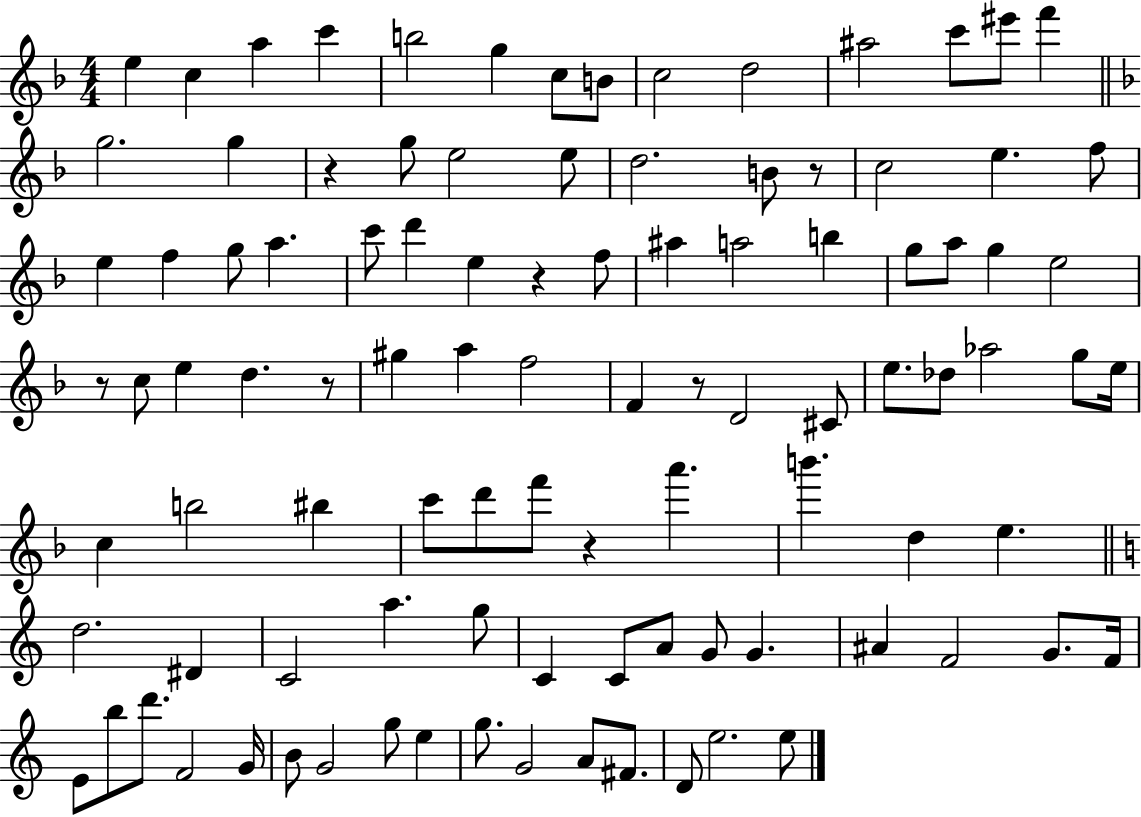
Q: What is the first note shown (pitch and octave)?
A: E5